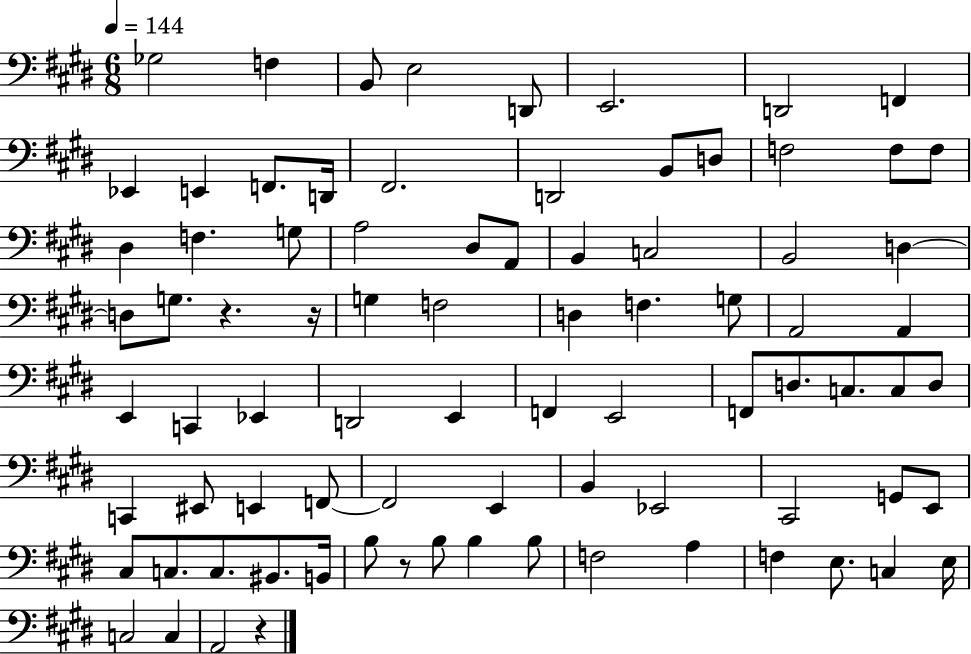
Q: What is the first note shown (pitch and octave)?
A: Gb3